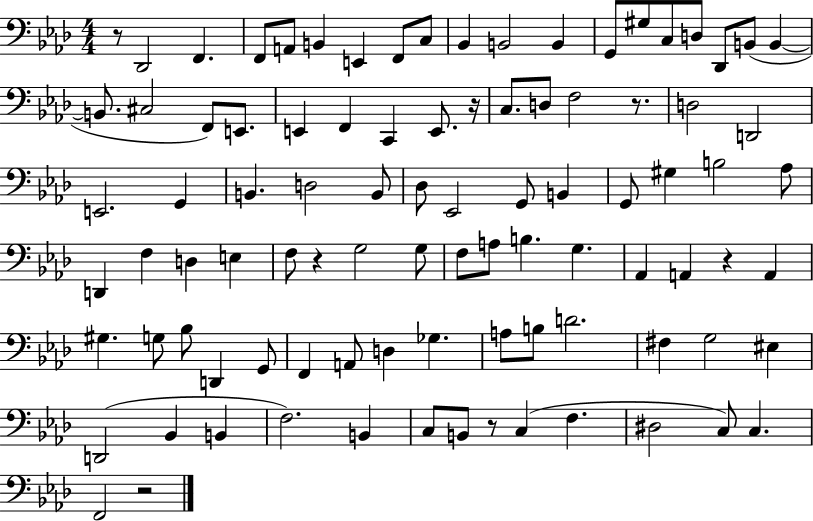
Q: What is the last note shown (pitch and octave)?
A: F2